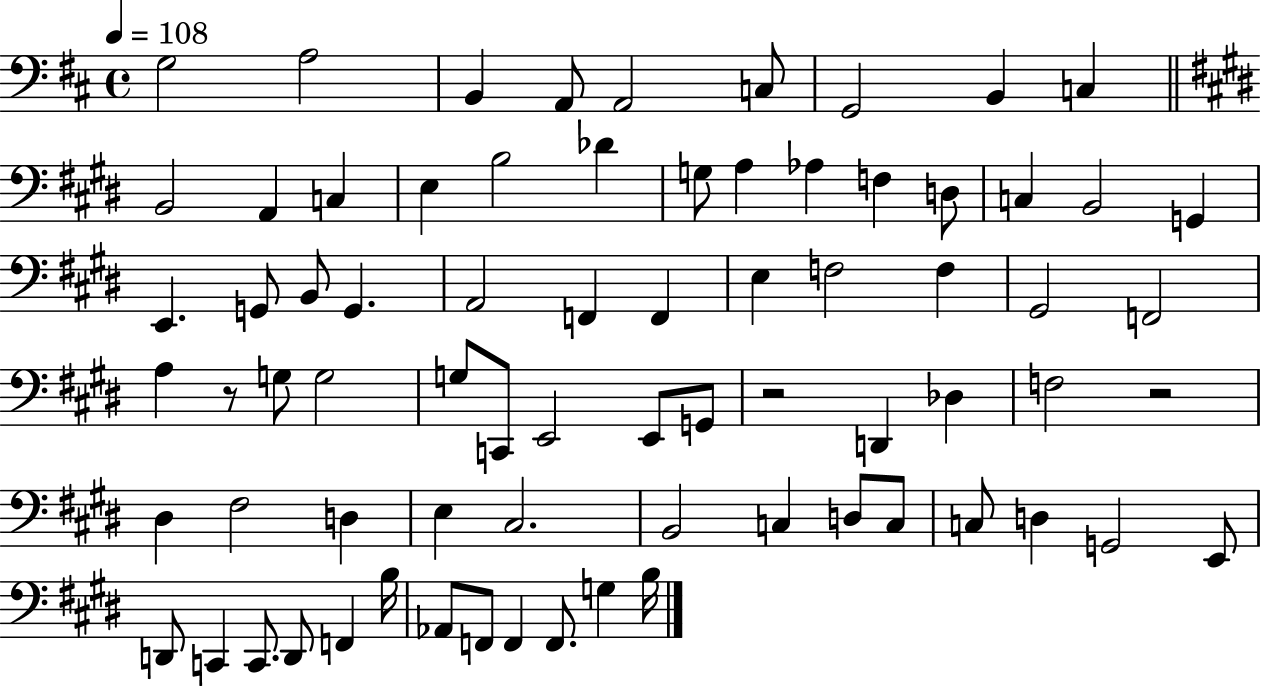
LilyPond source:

{
  \clef bass
  \time 4/4
  \defaultTimeSignature
  \key d \major
  \tempo 4 = 108
  g2 a2 | b,4 a,8 a,2 c8 | g,2 b,4 c4 | \bar "||" \break \key e \major b,2 a,4 c4 | e4 b2 des'4 | g8 a4 aes4 f4 d8 | c4 b,2 g,4 | \break e,4. g,8 b,8 g,4. | a,2 f,4 f,4 | e4 f2 f4 | gis,2 f,2 | \break a4 r8 g8 g2 | g8 c,8 e,2 e,8 g,8 | r2 d,4 des4 | f2 r2 | \break dis4 fis2 d4 | e4 cis2. | b,2 c4 d8 c8 | c8 d4 g,2 e,8 | \break d,8 c,4 c,8. d,8 f,4 b16 | aes,8 f,8 f,4 f,8. g4 b16 | \bar "|."
}